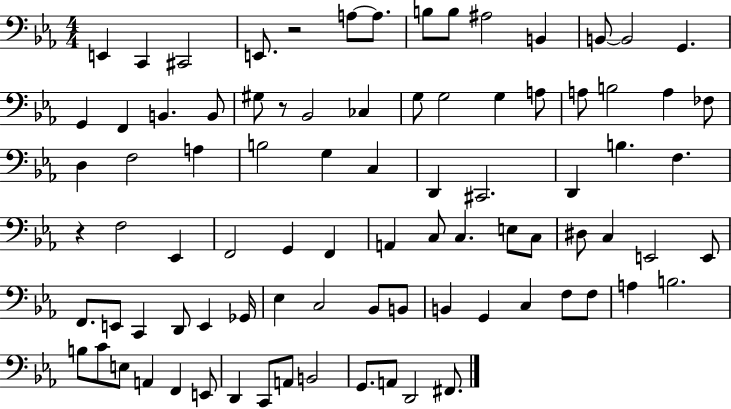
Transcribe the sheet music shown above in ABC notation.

X:1
T:
M:4/4
L:1/8
K:Eb clef=bass
=E,,2 C,,2 ^C,,4 | =E,,3/2 z4 =A,- =A,3/2 | =B, =B, ^A,4 =B,,2 | =B,,- =B,,4 G,,3 |
G,,2 F,,2 =B,,3 =B,, | ^G, z B,,4 _C,2 | G, G,4 G,2 =A, | =A, =B,4 =A,2 _F, |
D,2 F,4 =A,2 | =B,4 G,2 C,2 | D,,2 ^C,,6 | D,,2 =B,3 F,3 |
z2 F,4 E,,2 | F,,4 G,,2 F,,2 | =A,,2 C, C,3 =E, C, | ^D, C,2 =E,,4 =E,, |
F,,3/2 =E,, C,,2 D,, =E,,2 _G,,/2 | E,2 C,4 B,, =B,, | =B,,2 G,,2 C,2 F, F, | =A,2 =B,6 |
=B, C =E, =A,,2 F,,2 =E,, | D,,2 C,, =A,, =B,,4 | G,,3/2 =A,, D,,4 ^F,,3/2 |]